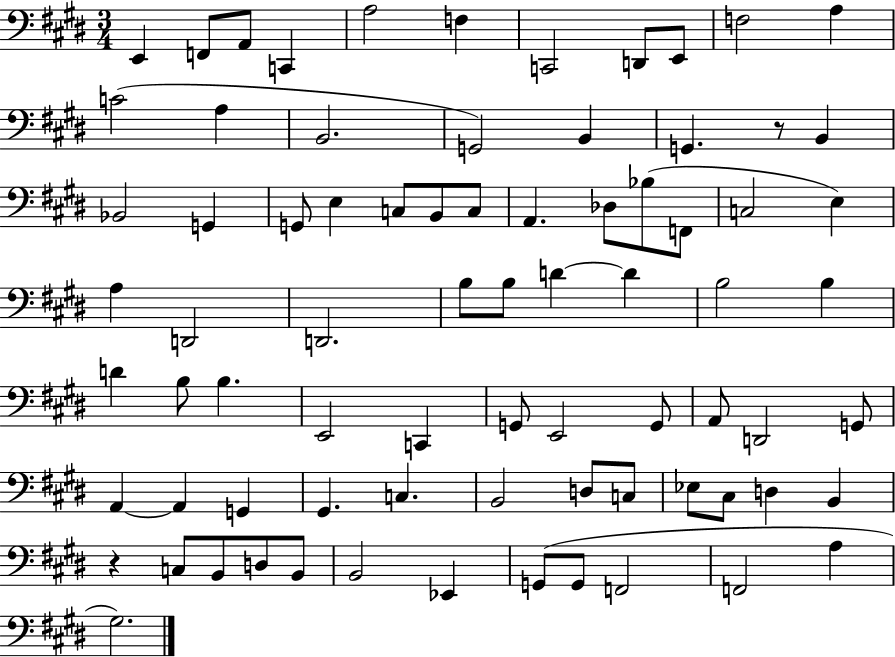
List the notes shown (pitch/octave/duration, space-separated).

E2/q F2/e A2/e C2/q A3/h F3/q C2/h D2/e E2/e F3/h A3/q C4/h A3/q B2/h. G2/h B2/q G2/q. R/e B2/q Bb2/h G2/q G2/e E3/q C3/e B2/e C3/e A2/q. Db3/e Bb3/e F2/e C3/h E3/q A3/q D2/h D2/h. B3/e B3/e D4/q D4/q B3/h B3/q D4/q B3/e B3/q. E2/h C2/q G2/e E2/h G2/e A2/e D2/h G2/e A2/q A2/q G2/q G#2/q. C3/q. B2/h D3/e C3/e Eb3/e C#3/e D3/q B2/q R/q C3/e B2/e D3/e B2/e B2/h Eb2/q G2/e G2/e F2/h F2/h A3/q G#3/h.